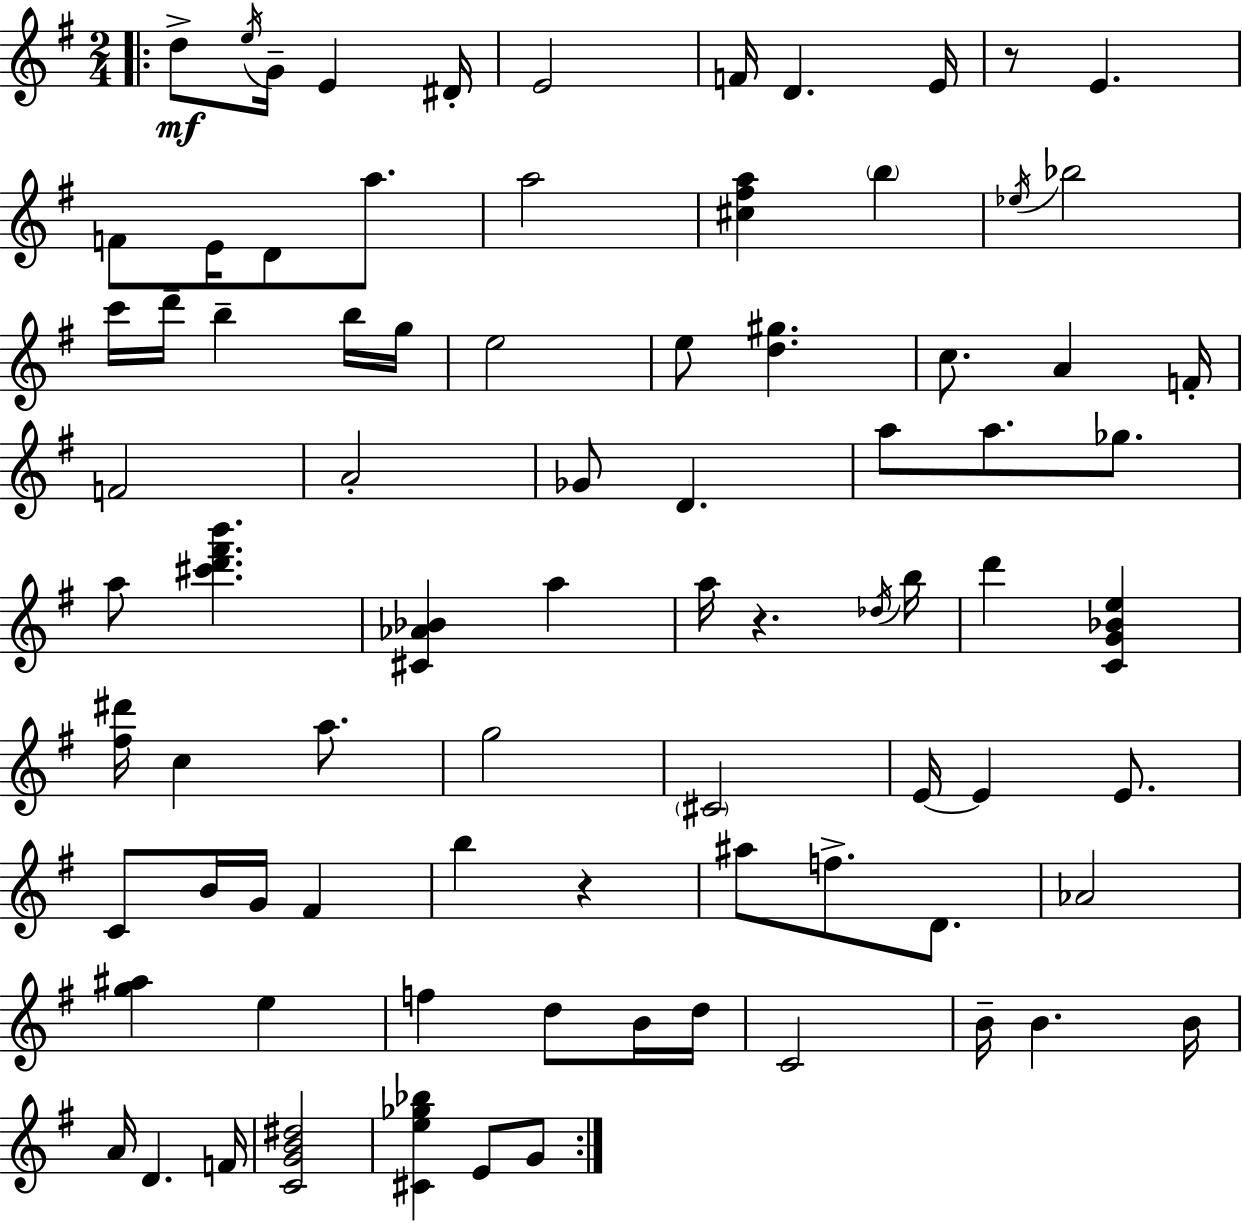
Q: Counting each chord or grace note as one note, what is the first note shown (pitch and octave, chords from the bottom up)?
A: D5